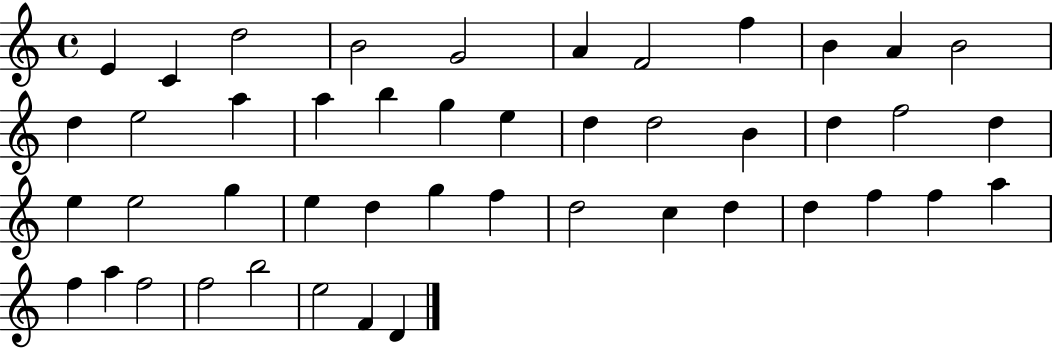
{
  \clef treble
  \time 4/4
  \defaultTimeSignature
  \key c \major
  e'4 c'4 d''2 | b'2 g'2 | a'4 f'2 f''4 | b'4 a'4 b'2 | \break d''4 e''2 a''4 | a''4 b''4 g''4 e''4 | d''4 d''2 b'4 | d''4 f''2 d''4 | \break e''4 e''2 g''4 | e''4 d''4 g''4 f''4 | d''2 c''4 d''4 | d''4 f''4 f''4 a''4 | \break f''4 a''4 f''2 | f''2 b''2 | e''2 f'4 d'4 | \bar "|."
}